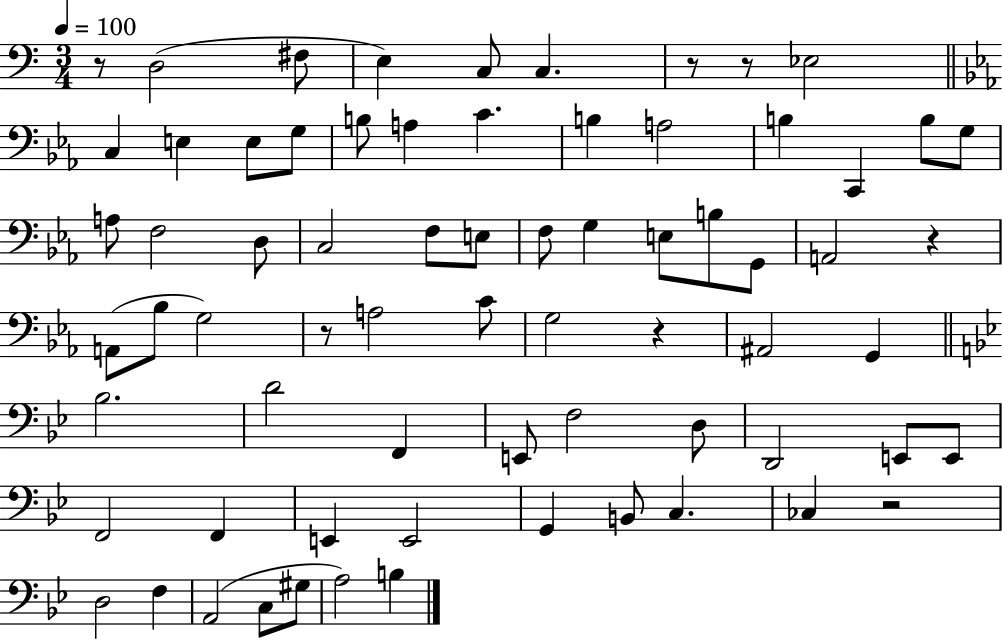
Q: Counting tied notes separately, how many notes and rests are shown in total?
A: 70